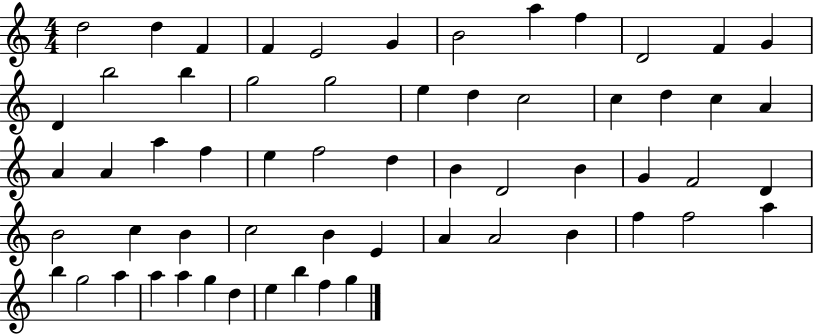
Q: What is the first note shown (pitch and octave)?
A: D5